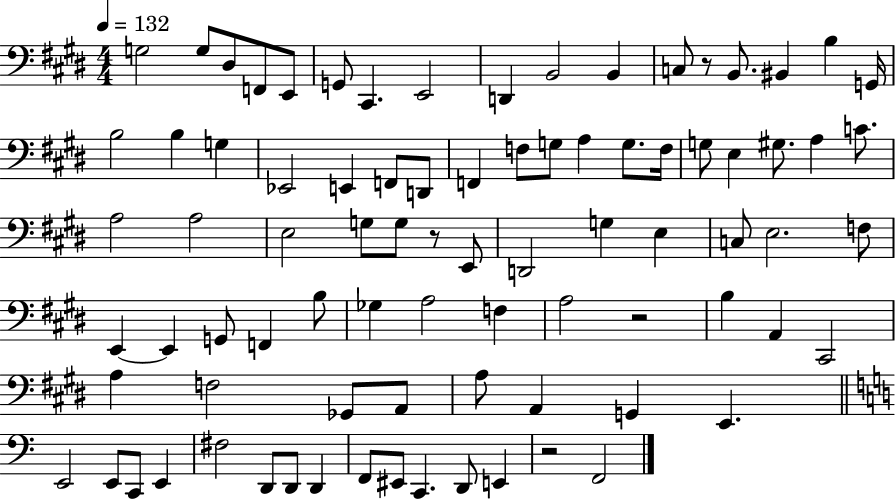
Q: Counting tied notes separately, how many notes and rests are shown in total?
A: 84